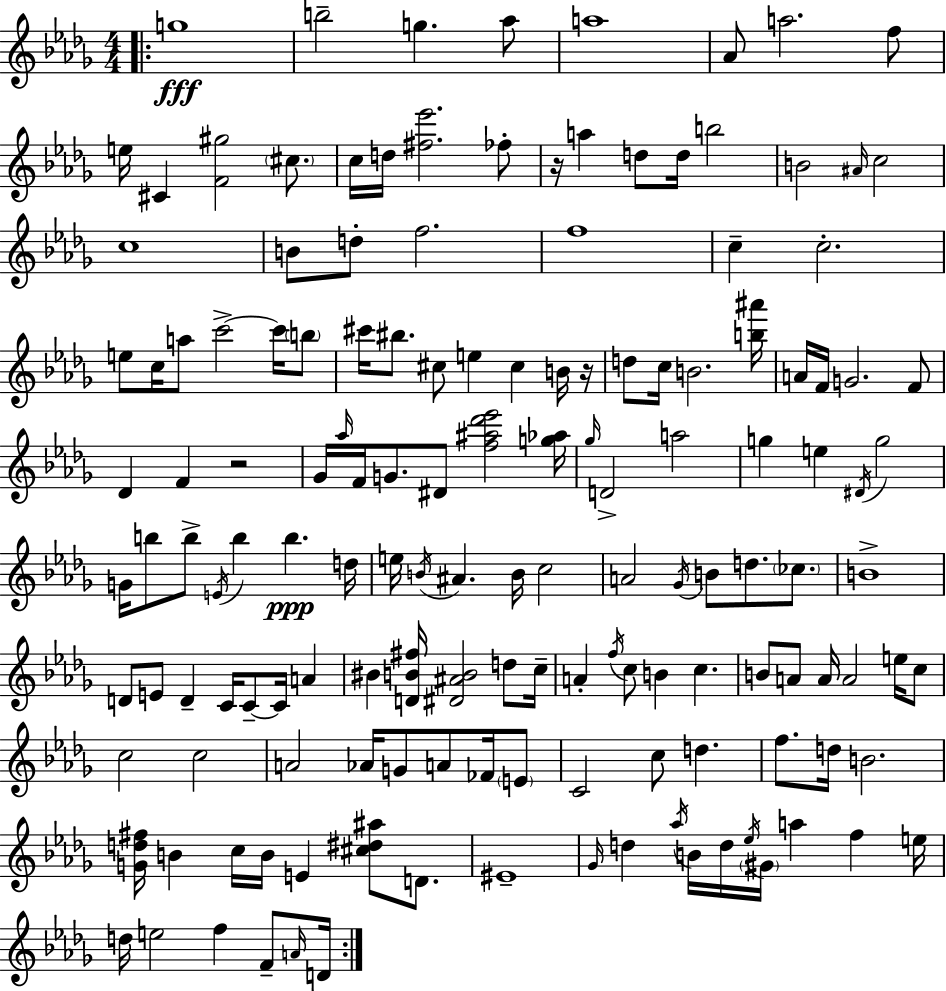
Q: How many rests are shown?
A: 3